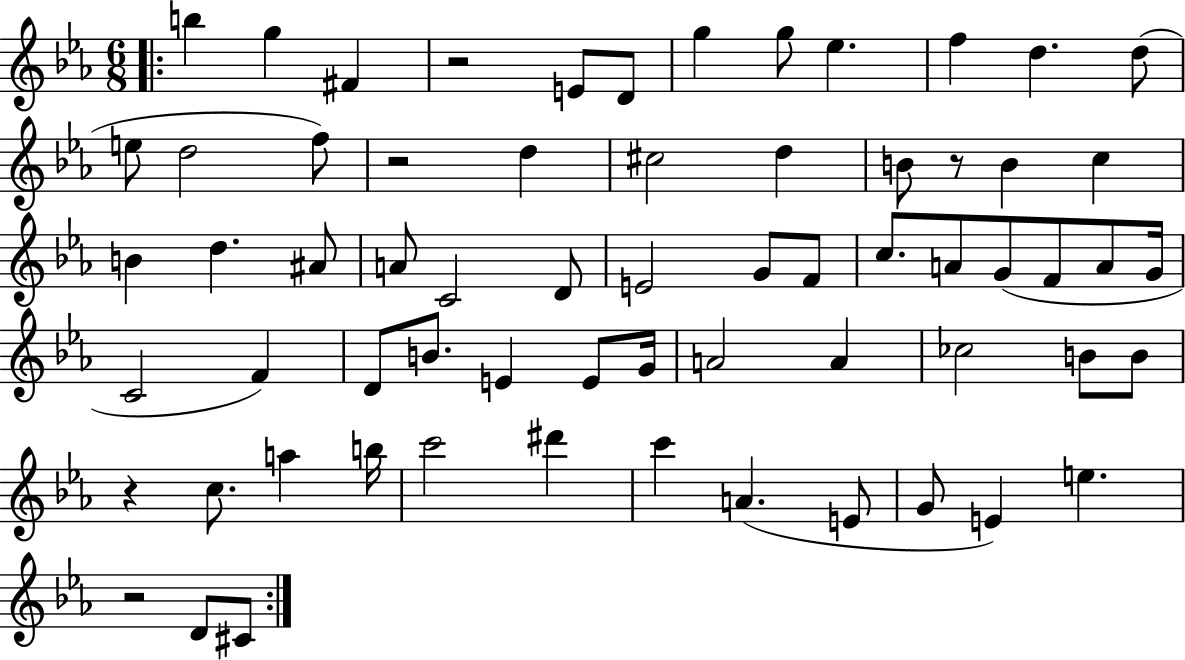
{
  \clef treble
  \numericTimeSignature
  \time 6/8
  \key ees \major
  \repeat volta 2 { \bar ".|:" b''4 g''4 fis'4 | r2 e'8 d'8 | g''4 g''8 ees''4. | f''4 d''4. d''8( | \break e''8 d''2 f''8) | r2 d''4 | cis''2 d''4 | b'8 r8 b'4 c''4 | \break b'4 d''4. ais'8 | a'8 c'2 d'8 | e'2 g'8 f'8 | c''8. a'8 g'8( f'8 a'8 g'16 | \break c'2 f'4) | d'8 b'8. e'4 e'8 g'16 | a'2 a'4 | ces''2 b'8 b'8 | \break r4 c''8. a''4 b''16 | c'''2 dis'''4 | c'''4 a'4.( e'8 | g'8 e'4) e''4. | \break r2 d'8 cis'8 | }
}